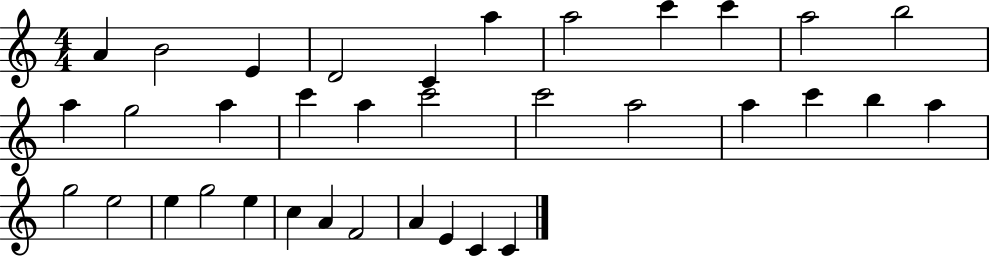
{
  \clef treble
  \numericTimeSignature
  \time 4/4
  \key c \major
  a'4 b'2 e'4 | d'2 c'4 a''4 | a''2 c'''4 c'''4 | a''2 b''2 | \break a''4 g''2 a''4 | c'''4 a''4 c'''2 | c'''2 a''2 | a''4 c'''4 b''4 a''4 | \break g''2 e''2 | e''4 g''2 e''4 | c''4 a'4 f'2 | a'4 e'4 c'4 c'4 | \break \bar "|."
}